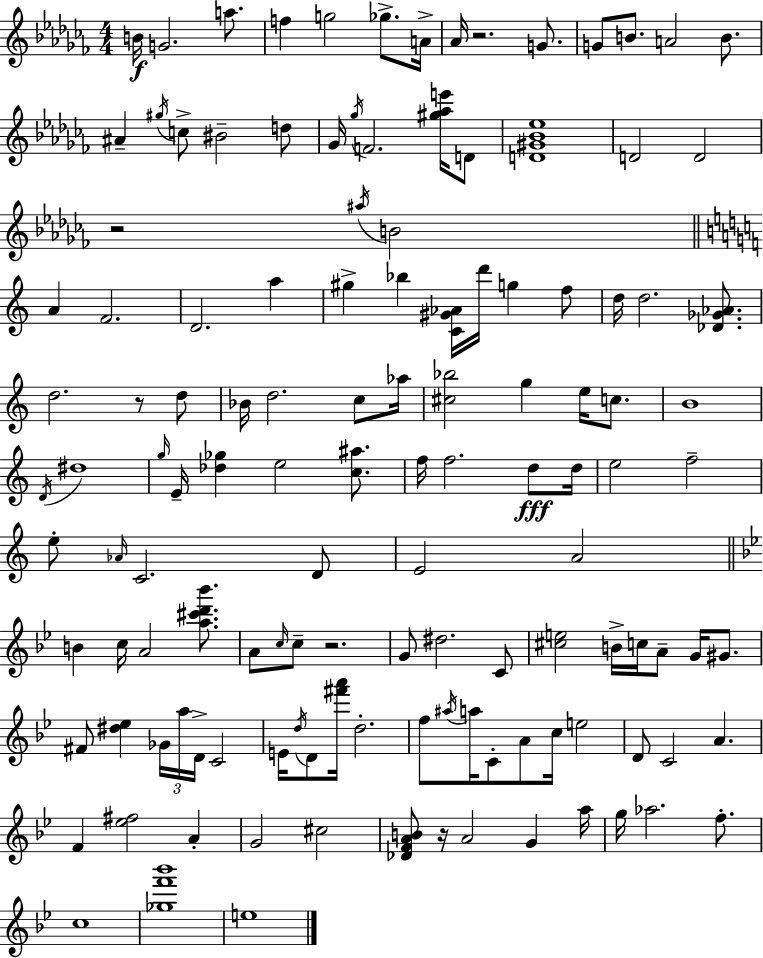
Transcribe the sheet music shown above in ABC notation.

X:1
T:
M:4/4
L:1/8
K:Abm
!f!=B/2 =G6 =a3/2 | =f2 =g4 !accent!_g3/2 !accent!=A/2 | A/2 z6 =G3/2 | =G =B3/2 =A4 =B3/2 |
!tenuto!^A2 {/^g/2} !accent!=c !tenuto!^B4 =d | G/2 {/g/2} =F6 [^ga=e']/2 =D | [=D^GBe]8 | =D4 =D4 |
z4 {/^a/2} =B4 ||
K:C
A2 F6 | D6 a2 | !accent!^g2 _b2 [C^G_A]/2 d'/2 =g2 f | d/2 d6 [_D_G_A]3/2 |
d6 z d | _B/2 d6 c _a/2 | [^c_b]4 g2 e/2 =c3/2 | B8 |
{/D/2} ^d8 | {g/2} !tenuto!E/2 [_d_g]2 e4 [c^a]3/2 | f/2 f6 !fff!d d/2 | e4 !tenuto!f4 |
.e {_A/2} C6 D | E4 A4 ||
K:Bb
=B2 c/2 A4 [a^c'd'_b']3/2 | A {c/2} !tenuto!c z6 | G ^d6 C | [^c=e]4 !accent!=B/2 =c/2 !tenuto!A G/2 ^G3/2 |
^F [^de]2 (3_G/2 a/2 !accent!=D/2 C4 | =E/2 {/d/2} D [^f'a']/2 .d6 | f {/^a/2} =a/2 .C =A c/2 =e4 | D C4 A3 |
F2 [e^f]4 .A2 | G4 ^c4 | [_DFA=B] z/2 A4 G2 a/2 | g/2 _a6 .f3/2 |
c8 | [_gf'b']8 | =e8 |]